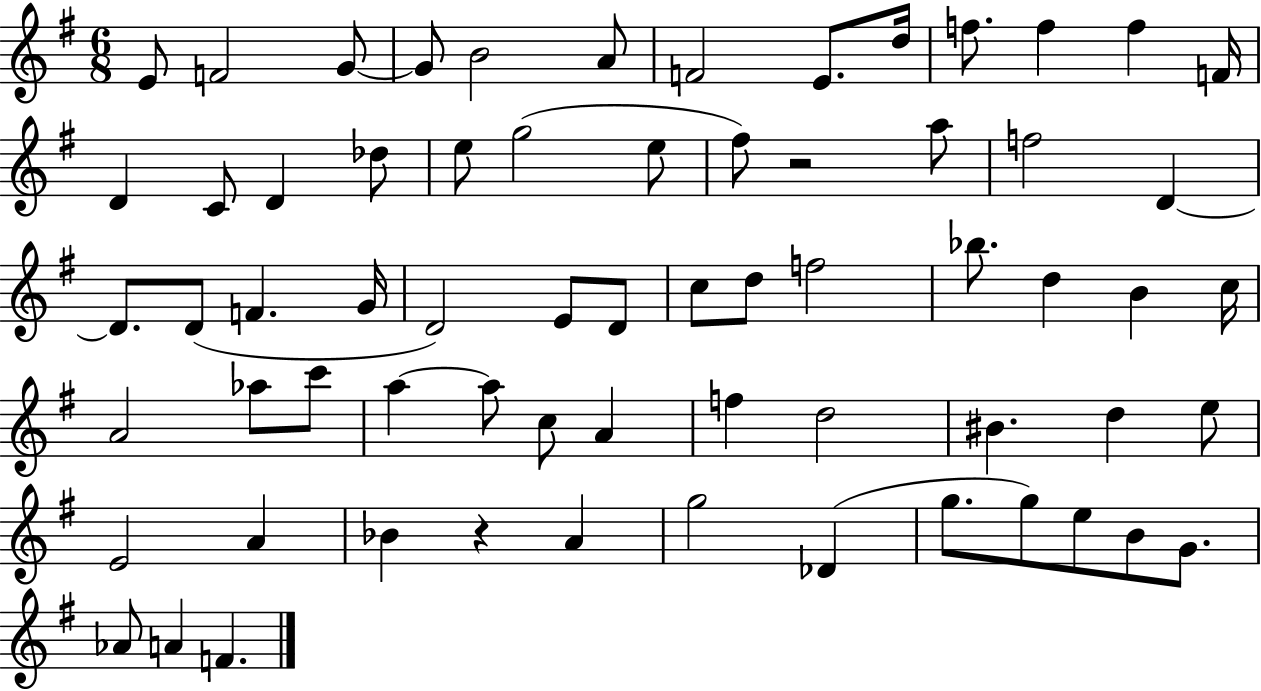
E4/e F4/h G4/e G4/e B4/h A4/e F4/h E4/e. D5/s F5/e. F5/q F5/q F4/s D4/q C4/e D4/q Db5/e E5/e G5/h E5/e F#5/e R/h A5/e F5/h D4/q D4/e. D4/e F4/q. G4/s D4/h E4/e D4/e C5/e D5/e F5/h Bb5/e. D5/q B4/q C5/s A4/h Ab5/e C6/e A5/q A5/e C5/e A4/q F5/q D5/h B#4/q. D5/q E5/e E4/h A4/q Bb4/q R/q A4/q G5/h Db4/q G5/e. G5/e E5/e B4/e G4/e. Ab4/e A4/q F4/q.